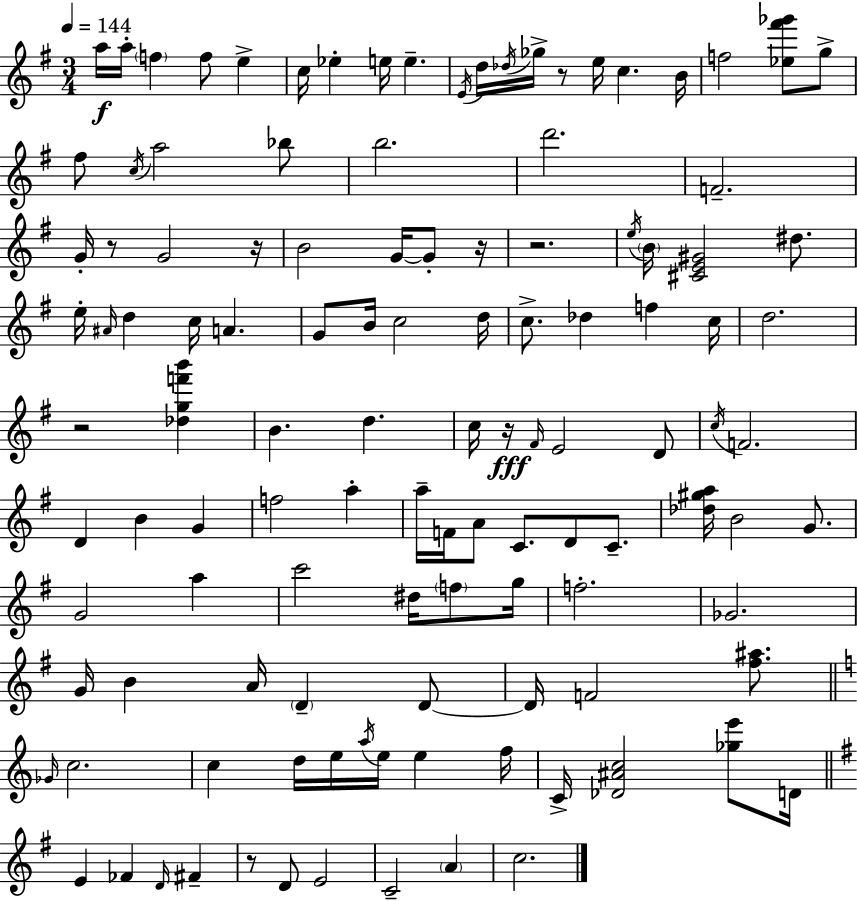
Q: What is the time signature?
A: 3/4